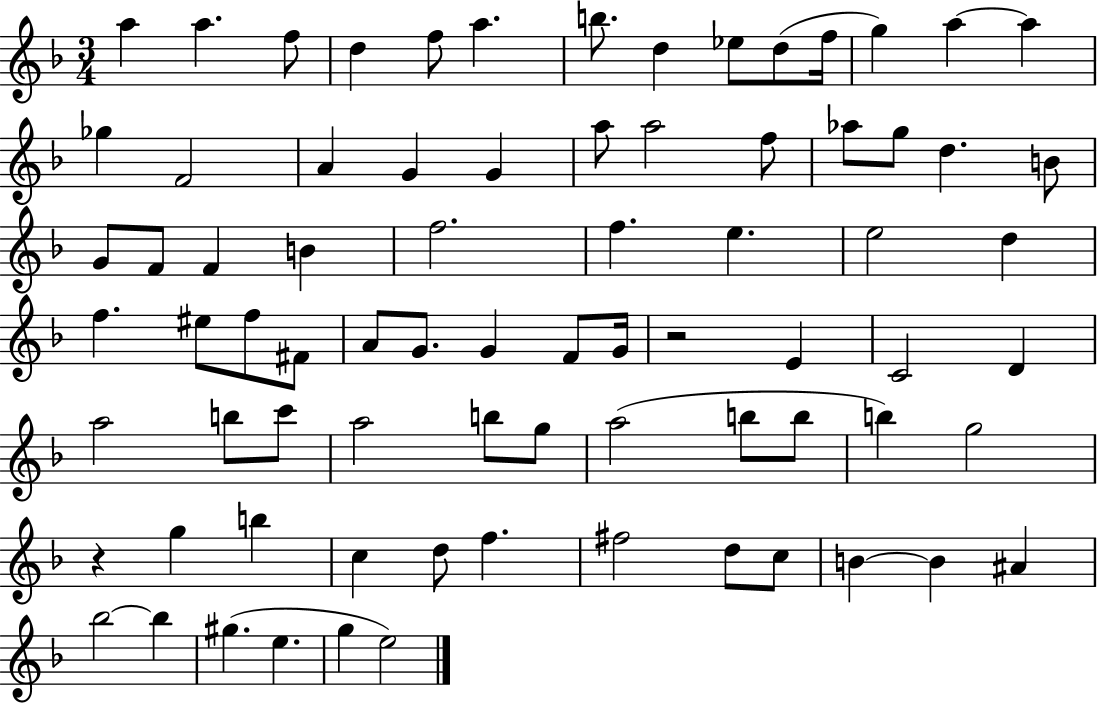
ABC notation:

X:1
T:
M:3/4
L:1/8
K:F
a2 a3 f | d2 f a3 | =b3/2 d2 _e (d f/2 | g2) a2- a2 |
_g2 F4 | A2 G2 G2 | a a4 f | _a g d3 =B |
G F F2 =B2 | f6 | f3 e3 | e4 d2 |
f3 ^e f ^F | A G3/2 G2 F G/2 | z4 E2 | C4 D2 |
a4 =b c' | a4 =b g | (a4 =b =b | =b2) g4 |
z2 g2 =b2 | c2 d f3 | ^f4 d c | =B2- =B2 ^A2 |
b4- b2 | (^g3 e3 | g2 e4) |]